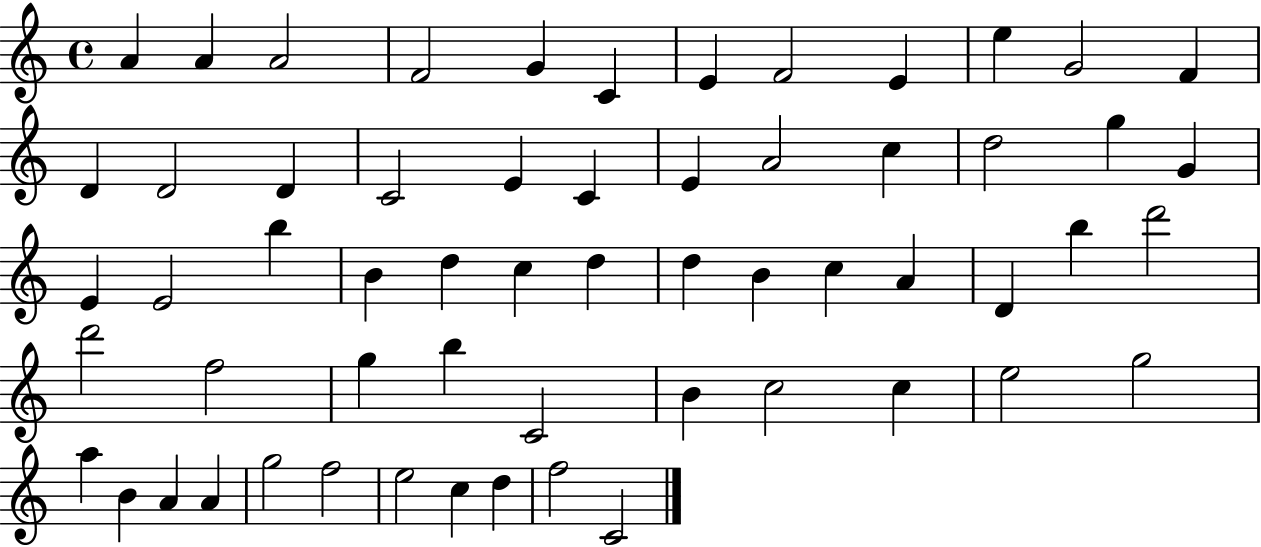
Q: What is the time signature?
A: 4/4